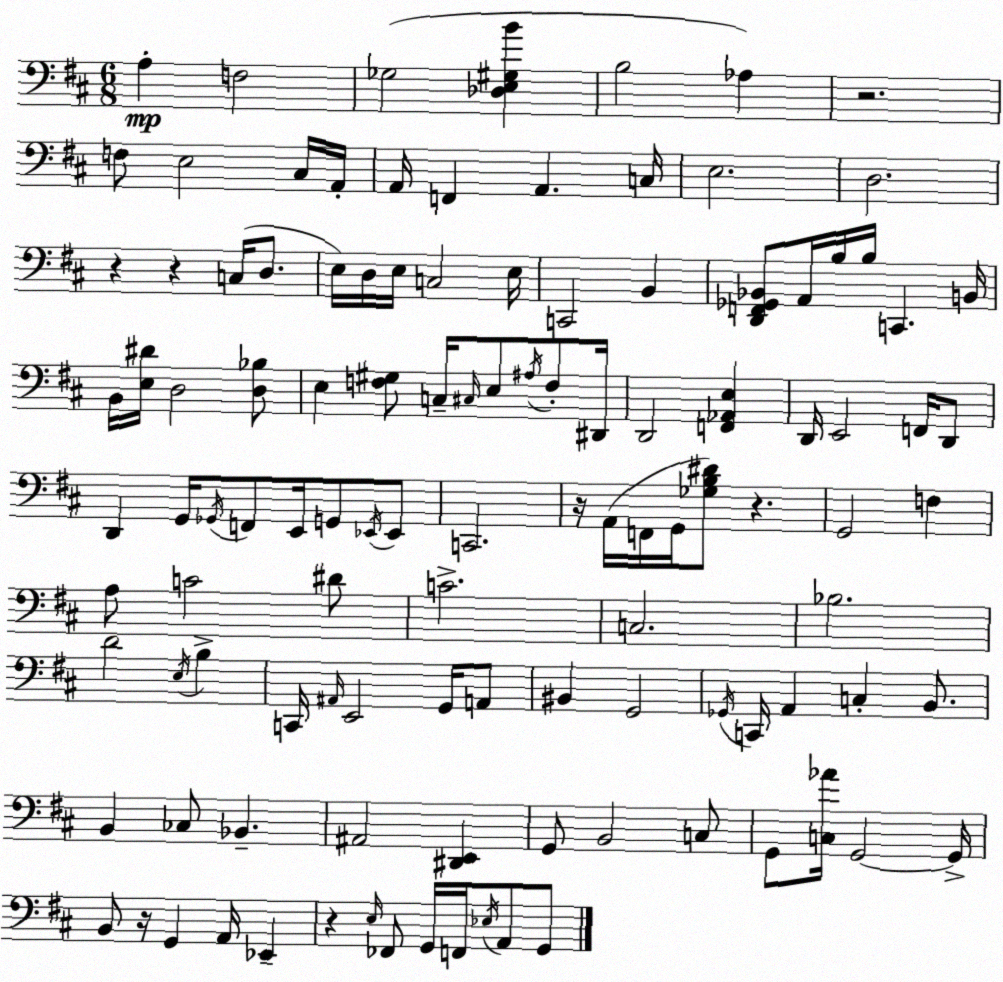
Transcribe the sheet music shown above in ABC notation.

X:1
T:
M:6/8
L:1/8
K:D clef=bass
!mp!.A,2 =F,4 | (_G,4 [_D,E,^G,B]2 | B,4 _A,2) | z6 |
=F, E,4 C,/2 .A,,/2 | A,,/2 =F,,2 A,,3 =C,/2 | E,6 | D,6 |
z2 z2 (=C,/2 D,3/2 | E,/2) D,/2 E,/2 =C,4 E,/2 | =C,,4 B,,2 | [D,,=F,,_G,,_B,,] A,,/2 =B,/2 =B,/2 =C,,3 =B,,/2 |
B,,/2 [E,^D]/2 =D,4 [=D,_B,] | E,2 [=F,^G,] !tenuto!=C,/2 {^C,/2} E, {/^A,/2} .=F, ^D,,/2 | D,,4 [=F,,_A,,E,]2 | D,,/2 E,,4 =F,,/2 D,, |
D,,2 G,,/2 {/_G,,/2} =F,, E,,/2 =G,, {/_E,,/2} _E,, | =C,,6 | z/2 (A,,/2 =F,,/2 G,,/2 [_G,B,^D]) z3 | G,,4 =F,2 |
A, =C4 ^D | !accent!=C6 | =C,6 | _B,6 |
D4 {/E,/2} !accent!B,2 | =C,,/2 {^A,,/2} E,,4 G,,/2 =A,, | ^B,,2 G,,4 | {/_G,,/2} =C,,/2 A,,2 .=C,2 B,,3/2 |
B,,2 _C, !tenuto!_B,,3 | ^A,,4 [^D,,E,,]2 | G,, B,,4 =C, | G,, [=C,_A]/2 G,,4- !accent!G,,/2 |
B,, z/2 G,,2 A,,/2 !tenuto!_E,,2 | z2 {E,/2} _F,, G,,/2 =F,,/2 {/_E,/2} A,, G,, |]